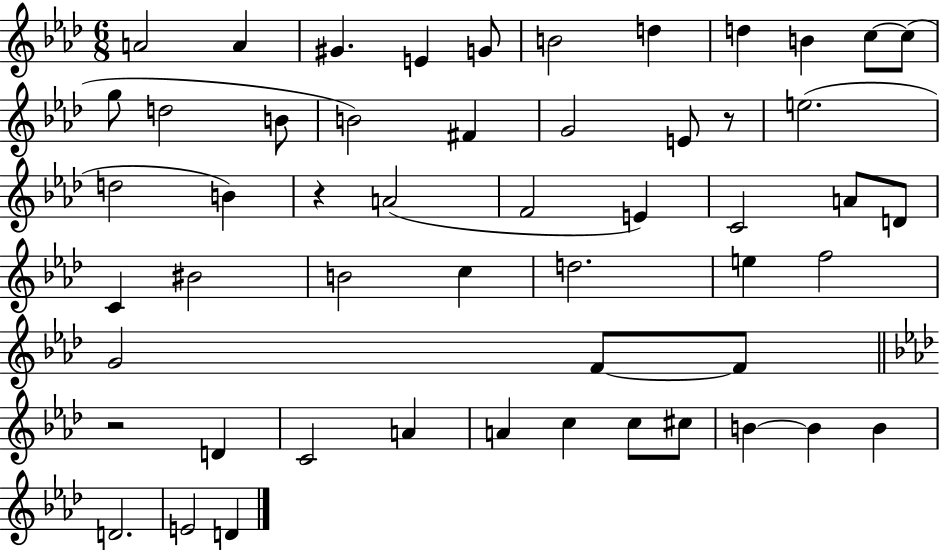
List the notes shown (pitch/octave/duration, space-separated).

A4/h A4/q G#4/q. E4/q G4/e B4/h D5/q D5/q B4/q C5/e C5/e G5/e D5/h B4/e B4/h F#4/q G4/h E4/e R/e E5/h. D5/h B4/q R/q A4/h F4/h E4/q C4/h A4/e D4/e C4/q B#4/h B4/h C5/q D5/h. E5/q F5/h G4/h F4/e F4/e R/h D4/q C4/h A4/q A4/q C5/q C5/e C#5/e B4/q B4/q B4/q D4/h. E4/h D4/q